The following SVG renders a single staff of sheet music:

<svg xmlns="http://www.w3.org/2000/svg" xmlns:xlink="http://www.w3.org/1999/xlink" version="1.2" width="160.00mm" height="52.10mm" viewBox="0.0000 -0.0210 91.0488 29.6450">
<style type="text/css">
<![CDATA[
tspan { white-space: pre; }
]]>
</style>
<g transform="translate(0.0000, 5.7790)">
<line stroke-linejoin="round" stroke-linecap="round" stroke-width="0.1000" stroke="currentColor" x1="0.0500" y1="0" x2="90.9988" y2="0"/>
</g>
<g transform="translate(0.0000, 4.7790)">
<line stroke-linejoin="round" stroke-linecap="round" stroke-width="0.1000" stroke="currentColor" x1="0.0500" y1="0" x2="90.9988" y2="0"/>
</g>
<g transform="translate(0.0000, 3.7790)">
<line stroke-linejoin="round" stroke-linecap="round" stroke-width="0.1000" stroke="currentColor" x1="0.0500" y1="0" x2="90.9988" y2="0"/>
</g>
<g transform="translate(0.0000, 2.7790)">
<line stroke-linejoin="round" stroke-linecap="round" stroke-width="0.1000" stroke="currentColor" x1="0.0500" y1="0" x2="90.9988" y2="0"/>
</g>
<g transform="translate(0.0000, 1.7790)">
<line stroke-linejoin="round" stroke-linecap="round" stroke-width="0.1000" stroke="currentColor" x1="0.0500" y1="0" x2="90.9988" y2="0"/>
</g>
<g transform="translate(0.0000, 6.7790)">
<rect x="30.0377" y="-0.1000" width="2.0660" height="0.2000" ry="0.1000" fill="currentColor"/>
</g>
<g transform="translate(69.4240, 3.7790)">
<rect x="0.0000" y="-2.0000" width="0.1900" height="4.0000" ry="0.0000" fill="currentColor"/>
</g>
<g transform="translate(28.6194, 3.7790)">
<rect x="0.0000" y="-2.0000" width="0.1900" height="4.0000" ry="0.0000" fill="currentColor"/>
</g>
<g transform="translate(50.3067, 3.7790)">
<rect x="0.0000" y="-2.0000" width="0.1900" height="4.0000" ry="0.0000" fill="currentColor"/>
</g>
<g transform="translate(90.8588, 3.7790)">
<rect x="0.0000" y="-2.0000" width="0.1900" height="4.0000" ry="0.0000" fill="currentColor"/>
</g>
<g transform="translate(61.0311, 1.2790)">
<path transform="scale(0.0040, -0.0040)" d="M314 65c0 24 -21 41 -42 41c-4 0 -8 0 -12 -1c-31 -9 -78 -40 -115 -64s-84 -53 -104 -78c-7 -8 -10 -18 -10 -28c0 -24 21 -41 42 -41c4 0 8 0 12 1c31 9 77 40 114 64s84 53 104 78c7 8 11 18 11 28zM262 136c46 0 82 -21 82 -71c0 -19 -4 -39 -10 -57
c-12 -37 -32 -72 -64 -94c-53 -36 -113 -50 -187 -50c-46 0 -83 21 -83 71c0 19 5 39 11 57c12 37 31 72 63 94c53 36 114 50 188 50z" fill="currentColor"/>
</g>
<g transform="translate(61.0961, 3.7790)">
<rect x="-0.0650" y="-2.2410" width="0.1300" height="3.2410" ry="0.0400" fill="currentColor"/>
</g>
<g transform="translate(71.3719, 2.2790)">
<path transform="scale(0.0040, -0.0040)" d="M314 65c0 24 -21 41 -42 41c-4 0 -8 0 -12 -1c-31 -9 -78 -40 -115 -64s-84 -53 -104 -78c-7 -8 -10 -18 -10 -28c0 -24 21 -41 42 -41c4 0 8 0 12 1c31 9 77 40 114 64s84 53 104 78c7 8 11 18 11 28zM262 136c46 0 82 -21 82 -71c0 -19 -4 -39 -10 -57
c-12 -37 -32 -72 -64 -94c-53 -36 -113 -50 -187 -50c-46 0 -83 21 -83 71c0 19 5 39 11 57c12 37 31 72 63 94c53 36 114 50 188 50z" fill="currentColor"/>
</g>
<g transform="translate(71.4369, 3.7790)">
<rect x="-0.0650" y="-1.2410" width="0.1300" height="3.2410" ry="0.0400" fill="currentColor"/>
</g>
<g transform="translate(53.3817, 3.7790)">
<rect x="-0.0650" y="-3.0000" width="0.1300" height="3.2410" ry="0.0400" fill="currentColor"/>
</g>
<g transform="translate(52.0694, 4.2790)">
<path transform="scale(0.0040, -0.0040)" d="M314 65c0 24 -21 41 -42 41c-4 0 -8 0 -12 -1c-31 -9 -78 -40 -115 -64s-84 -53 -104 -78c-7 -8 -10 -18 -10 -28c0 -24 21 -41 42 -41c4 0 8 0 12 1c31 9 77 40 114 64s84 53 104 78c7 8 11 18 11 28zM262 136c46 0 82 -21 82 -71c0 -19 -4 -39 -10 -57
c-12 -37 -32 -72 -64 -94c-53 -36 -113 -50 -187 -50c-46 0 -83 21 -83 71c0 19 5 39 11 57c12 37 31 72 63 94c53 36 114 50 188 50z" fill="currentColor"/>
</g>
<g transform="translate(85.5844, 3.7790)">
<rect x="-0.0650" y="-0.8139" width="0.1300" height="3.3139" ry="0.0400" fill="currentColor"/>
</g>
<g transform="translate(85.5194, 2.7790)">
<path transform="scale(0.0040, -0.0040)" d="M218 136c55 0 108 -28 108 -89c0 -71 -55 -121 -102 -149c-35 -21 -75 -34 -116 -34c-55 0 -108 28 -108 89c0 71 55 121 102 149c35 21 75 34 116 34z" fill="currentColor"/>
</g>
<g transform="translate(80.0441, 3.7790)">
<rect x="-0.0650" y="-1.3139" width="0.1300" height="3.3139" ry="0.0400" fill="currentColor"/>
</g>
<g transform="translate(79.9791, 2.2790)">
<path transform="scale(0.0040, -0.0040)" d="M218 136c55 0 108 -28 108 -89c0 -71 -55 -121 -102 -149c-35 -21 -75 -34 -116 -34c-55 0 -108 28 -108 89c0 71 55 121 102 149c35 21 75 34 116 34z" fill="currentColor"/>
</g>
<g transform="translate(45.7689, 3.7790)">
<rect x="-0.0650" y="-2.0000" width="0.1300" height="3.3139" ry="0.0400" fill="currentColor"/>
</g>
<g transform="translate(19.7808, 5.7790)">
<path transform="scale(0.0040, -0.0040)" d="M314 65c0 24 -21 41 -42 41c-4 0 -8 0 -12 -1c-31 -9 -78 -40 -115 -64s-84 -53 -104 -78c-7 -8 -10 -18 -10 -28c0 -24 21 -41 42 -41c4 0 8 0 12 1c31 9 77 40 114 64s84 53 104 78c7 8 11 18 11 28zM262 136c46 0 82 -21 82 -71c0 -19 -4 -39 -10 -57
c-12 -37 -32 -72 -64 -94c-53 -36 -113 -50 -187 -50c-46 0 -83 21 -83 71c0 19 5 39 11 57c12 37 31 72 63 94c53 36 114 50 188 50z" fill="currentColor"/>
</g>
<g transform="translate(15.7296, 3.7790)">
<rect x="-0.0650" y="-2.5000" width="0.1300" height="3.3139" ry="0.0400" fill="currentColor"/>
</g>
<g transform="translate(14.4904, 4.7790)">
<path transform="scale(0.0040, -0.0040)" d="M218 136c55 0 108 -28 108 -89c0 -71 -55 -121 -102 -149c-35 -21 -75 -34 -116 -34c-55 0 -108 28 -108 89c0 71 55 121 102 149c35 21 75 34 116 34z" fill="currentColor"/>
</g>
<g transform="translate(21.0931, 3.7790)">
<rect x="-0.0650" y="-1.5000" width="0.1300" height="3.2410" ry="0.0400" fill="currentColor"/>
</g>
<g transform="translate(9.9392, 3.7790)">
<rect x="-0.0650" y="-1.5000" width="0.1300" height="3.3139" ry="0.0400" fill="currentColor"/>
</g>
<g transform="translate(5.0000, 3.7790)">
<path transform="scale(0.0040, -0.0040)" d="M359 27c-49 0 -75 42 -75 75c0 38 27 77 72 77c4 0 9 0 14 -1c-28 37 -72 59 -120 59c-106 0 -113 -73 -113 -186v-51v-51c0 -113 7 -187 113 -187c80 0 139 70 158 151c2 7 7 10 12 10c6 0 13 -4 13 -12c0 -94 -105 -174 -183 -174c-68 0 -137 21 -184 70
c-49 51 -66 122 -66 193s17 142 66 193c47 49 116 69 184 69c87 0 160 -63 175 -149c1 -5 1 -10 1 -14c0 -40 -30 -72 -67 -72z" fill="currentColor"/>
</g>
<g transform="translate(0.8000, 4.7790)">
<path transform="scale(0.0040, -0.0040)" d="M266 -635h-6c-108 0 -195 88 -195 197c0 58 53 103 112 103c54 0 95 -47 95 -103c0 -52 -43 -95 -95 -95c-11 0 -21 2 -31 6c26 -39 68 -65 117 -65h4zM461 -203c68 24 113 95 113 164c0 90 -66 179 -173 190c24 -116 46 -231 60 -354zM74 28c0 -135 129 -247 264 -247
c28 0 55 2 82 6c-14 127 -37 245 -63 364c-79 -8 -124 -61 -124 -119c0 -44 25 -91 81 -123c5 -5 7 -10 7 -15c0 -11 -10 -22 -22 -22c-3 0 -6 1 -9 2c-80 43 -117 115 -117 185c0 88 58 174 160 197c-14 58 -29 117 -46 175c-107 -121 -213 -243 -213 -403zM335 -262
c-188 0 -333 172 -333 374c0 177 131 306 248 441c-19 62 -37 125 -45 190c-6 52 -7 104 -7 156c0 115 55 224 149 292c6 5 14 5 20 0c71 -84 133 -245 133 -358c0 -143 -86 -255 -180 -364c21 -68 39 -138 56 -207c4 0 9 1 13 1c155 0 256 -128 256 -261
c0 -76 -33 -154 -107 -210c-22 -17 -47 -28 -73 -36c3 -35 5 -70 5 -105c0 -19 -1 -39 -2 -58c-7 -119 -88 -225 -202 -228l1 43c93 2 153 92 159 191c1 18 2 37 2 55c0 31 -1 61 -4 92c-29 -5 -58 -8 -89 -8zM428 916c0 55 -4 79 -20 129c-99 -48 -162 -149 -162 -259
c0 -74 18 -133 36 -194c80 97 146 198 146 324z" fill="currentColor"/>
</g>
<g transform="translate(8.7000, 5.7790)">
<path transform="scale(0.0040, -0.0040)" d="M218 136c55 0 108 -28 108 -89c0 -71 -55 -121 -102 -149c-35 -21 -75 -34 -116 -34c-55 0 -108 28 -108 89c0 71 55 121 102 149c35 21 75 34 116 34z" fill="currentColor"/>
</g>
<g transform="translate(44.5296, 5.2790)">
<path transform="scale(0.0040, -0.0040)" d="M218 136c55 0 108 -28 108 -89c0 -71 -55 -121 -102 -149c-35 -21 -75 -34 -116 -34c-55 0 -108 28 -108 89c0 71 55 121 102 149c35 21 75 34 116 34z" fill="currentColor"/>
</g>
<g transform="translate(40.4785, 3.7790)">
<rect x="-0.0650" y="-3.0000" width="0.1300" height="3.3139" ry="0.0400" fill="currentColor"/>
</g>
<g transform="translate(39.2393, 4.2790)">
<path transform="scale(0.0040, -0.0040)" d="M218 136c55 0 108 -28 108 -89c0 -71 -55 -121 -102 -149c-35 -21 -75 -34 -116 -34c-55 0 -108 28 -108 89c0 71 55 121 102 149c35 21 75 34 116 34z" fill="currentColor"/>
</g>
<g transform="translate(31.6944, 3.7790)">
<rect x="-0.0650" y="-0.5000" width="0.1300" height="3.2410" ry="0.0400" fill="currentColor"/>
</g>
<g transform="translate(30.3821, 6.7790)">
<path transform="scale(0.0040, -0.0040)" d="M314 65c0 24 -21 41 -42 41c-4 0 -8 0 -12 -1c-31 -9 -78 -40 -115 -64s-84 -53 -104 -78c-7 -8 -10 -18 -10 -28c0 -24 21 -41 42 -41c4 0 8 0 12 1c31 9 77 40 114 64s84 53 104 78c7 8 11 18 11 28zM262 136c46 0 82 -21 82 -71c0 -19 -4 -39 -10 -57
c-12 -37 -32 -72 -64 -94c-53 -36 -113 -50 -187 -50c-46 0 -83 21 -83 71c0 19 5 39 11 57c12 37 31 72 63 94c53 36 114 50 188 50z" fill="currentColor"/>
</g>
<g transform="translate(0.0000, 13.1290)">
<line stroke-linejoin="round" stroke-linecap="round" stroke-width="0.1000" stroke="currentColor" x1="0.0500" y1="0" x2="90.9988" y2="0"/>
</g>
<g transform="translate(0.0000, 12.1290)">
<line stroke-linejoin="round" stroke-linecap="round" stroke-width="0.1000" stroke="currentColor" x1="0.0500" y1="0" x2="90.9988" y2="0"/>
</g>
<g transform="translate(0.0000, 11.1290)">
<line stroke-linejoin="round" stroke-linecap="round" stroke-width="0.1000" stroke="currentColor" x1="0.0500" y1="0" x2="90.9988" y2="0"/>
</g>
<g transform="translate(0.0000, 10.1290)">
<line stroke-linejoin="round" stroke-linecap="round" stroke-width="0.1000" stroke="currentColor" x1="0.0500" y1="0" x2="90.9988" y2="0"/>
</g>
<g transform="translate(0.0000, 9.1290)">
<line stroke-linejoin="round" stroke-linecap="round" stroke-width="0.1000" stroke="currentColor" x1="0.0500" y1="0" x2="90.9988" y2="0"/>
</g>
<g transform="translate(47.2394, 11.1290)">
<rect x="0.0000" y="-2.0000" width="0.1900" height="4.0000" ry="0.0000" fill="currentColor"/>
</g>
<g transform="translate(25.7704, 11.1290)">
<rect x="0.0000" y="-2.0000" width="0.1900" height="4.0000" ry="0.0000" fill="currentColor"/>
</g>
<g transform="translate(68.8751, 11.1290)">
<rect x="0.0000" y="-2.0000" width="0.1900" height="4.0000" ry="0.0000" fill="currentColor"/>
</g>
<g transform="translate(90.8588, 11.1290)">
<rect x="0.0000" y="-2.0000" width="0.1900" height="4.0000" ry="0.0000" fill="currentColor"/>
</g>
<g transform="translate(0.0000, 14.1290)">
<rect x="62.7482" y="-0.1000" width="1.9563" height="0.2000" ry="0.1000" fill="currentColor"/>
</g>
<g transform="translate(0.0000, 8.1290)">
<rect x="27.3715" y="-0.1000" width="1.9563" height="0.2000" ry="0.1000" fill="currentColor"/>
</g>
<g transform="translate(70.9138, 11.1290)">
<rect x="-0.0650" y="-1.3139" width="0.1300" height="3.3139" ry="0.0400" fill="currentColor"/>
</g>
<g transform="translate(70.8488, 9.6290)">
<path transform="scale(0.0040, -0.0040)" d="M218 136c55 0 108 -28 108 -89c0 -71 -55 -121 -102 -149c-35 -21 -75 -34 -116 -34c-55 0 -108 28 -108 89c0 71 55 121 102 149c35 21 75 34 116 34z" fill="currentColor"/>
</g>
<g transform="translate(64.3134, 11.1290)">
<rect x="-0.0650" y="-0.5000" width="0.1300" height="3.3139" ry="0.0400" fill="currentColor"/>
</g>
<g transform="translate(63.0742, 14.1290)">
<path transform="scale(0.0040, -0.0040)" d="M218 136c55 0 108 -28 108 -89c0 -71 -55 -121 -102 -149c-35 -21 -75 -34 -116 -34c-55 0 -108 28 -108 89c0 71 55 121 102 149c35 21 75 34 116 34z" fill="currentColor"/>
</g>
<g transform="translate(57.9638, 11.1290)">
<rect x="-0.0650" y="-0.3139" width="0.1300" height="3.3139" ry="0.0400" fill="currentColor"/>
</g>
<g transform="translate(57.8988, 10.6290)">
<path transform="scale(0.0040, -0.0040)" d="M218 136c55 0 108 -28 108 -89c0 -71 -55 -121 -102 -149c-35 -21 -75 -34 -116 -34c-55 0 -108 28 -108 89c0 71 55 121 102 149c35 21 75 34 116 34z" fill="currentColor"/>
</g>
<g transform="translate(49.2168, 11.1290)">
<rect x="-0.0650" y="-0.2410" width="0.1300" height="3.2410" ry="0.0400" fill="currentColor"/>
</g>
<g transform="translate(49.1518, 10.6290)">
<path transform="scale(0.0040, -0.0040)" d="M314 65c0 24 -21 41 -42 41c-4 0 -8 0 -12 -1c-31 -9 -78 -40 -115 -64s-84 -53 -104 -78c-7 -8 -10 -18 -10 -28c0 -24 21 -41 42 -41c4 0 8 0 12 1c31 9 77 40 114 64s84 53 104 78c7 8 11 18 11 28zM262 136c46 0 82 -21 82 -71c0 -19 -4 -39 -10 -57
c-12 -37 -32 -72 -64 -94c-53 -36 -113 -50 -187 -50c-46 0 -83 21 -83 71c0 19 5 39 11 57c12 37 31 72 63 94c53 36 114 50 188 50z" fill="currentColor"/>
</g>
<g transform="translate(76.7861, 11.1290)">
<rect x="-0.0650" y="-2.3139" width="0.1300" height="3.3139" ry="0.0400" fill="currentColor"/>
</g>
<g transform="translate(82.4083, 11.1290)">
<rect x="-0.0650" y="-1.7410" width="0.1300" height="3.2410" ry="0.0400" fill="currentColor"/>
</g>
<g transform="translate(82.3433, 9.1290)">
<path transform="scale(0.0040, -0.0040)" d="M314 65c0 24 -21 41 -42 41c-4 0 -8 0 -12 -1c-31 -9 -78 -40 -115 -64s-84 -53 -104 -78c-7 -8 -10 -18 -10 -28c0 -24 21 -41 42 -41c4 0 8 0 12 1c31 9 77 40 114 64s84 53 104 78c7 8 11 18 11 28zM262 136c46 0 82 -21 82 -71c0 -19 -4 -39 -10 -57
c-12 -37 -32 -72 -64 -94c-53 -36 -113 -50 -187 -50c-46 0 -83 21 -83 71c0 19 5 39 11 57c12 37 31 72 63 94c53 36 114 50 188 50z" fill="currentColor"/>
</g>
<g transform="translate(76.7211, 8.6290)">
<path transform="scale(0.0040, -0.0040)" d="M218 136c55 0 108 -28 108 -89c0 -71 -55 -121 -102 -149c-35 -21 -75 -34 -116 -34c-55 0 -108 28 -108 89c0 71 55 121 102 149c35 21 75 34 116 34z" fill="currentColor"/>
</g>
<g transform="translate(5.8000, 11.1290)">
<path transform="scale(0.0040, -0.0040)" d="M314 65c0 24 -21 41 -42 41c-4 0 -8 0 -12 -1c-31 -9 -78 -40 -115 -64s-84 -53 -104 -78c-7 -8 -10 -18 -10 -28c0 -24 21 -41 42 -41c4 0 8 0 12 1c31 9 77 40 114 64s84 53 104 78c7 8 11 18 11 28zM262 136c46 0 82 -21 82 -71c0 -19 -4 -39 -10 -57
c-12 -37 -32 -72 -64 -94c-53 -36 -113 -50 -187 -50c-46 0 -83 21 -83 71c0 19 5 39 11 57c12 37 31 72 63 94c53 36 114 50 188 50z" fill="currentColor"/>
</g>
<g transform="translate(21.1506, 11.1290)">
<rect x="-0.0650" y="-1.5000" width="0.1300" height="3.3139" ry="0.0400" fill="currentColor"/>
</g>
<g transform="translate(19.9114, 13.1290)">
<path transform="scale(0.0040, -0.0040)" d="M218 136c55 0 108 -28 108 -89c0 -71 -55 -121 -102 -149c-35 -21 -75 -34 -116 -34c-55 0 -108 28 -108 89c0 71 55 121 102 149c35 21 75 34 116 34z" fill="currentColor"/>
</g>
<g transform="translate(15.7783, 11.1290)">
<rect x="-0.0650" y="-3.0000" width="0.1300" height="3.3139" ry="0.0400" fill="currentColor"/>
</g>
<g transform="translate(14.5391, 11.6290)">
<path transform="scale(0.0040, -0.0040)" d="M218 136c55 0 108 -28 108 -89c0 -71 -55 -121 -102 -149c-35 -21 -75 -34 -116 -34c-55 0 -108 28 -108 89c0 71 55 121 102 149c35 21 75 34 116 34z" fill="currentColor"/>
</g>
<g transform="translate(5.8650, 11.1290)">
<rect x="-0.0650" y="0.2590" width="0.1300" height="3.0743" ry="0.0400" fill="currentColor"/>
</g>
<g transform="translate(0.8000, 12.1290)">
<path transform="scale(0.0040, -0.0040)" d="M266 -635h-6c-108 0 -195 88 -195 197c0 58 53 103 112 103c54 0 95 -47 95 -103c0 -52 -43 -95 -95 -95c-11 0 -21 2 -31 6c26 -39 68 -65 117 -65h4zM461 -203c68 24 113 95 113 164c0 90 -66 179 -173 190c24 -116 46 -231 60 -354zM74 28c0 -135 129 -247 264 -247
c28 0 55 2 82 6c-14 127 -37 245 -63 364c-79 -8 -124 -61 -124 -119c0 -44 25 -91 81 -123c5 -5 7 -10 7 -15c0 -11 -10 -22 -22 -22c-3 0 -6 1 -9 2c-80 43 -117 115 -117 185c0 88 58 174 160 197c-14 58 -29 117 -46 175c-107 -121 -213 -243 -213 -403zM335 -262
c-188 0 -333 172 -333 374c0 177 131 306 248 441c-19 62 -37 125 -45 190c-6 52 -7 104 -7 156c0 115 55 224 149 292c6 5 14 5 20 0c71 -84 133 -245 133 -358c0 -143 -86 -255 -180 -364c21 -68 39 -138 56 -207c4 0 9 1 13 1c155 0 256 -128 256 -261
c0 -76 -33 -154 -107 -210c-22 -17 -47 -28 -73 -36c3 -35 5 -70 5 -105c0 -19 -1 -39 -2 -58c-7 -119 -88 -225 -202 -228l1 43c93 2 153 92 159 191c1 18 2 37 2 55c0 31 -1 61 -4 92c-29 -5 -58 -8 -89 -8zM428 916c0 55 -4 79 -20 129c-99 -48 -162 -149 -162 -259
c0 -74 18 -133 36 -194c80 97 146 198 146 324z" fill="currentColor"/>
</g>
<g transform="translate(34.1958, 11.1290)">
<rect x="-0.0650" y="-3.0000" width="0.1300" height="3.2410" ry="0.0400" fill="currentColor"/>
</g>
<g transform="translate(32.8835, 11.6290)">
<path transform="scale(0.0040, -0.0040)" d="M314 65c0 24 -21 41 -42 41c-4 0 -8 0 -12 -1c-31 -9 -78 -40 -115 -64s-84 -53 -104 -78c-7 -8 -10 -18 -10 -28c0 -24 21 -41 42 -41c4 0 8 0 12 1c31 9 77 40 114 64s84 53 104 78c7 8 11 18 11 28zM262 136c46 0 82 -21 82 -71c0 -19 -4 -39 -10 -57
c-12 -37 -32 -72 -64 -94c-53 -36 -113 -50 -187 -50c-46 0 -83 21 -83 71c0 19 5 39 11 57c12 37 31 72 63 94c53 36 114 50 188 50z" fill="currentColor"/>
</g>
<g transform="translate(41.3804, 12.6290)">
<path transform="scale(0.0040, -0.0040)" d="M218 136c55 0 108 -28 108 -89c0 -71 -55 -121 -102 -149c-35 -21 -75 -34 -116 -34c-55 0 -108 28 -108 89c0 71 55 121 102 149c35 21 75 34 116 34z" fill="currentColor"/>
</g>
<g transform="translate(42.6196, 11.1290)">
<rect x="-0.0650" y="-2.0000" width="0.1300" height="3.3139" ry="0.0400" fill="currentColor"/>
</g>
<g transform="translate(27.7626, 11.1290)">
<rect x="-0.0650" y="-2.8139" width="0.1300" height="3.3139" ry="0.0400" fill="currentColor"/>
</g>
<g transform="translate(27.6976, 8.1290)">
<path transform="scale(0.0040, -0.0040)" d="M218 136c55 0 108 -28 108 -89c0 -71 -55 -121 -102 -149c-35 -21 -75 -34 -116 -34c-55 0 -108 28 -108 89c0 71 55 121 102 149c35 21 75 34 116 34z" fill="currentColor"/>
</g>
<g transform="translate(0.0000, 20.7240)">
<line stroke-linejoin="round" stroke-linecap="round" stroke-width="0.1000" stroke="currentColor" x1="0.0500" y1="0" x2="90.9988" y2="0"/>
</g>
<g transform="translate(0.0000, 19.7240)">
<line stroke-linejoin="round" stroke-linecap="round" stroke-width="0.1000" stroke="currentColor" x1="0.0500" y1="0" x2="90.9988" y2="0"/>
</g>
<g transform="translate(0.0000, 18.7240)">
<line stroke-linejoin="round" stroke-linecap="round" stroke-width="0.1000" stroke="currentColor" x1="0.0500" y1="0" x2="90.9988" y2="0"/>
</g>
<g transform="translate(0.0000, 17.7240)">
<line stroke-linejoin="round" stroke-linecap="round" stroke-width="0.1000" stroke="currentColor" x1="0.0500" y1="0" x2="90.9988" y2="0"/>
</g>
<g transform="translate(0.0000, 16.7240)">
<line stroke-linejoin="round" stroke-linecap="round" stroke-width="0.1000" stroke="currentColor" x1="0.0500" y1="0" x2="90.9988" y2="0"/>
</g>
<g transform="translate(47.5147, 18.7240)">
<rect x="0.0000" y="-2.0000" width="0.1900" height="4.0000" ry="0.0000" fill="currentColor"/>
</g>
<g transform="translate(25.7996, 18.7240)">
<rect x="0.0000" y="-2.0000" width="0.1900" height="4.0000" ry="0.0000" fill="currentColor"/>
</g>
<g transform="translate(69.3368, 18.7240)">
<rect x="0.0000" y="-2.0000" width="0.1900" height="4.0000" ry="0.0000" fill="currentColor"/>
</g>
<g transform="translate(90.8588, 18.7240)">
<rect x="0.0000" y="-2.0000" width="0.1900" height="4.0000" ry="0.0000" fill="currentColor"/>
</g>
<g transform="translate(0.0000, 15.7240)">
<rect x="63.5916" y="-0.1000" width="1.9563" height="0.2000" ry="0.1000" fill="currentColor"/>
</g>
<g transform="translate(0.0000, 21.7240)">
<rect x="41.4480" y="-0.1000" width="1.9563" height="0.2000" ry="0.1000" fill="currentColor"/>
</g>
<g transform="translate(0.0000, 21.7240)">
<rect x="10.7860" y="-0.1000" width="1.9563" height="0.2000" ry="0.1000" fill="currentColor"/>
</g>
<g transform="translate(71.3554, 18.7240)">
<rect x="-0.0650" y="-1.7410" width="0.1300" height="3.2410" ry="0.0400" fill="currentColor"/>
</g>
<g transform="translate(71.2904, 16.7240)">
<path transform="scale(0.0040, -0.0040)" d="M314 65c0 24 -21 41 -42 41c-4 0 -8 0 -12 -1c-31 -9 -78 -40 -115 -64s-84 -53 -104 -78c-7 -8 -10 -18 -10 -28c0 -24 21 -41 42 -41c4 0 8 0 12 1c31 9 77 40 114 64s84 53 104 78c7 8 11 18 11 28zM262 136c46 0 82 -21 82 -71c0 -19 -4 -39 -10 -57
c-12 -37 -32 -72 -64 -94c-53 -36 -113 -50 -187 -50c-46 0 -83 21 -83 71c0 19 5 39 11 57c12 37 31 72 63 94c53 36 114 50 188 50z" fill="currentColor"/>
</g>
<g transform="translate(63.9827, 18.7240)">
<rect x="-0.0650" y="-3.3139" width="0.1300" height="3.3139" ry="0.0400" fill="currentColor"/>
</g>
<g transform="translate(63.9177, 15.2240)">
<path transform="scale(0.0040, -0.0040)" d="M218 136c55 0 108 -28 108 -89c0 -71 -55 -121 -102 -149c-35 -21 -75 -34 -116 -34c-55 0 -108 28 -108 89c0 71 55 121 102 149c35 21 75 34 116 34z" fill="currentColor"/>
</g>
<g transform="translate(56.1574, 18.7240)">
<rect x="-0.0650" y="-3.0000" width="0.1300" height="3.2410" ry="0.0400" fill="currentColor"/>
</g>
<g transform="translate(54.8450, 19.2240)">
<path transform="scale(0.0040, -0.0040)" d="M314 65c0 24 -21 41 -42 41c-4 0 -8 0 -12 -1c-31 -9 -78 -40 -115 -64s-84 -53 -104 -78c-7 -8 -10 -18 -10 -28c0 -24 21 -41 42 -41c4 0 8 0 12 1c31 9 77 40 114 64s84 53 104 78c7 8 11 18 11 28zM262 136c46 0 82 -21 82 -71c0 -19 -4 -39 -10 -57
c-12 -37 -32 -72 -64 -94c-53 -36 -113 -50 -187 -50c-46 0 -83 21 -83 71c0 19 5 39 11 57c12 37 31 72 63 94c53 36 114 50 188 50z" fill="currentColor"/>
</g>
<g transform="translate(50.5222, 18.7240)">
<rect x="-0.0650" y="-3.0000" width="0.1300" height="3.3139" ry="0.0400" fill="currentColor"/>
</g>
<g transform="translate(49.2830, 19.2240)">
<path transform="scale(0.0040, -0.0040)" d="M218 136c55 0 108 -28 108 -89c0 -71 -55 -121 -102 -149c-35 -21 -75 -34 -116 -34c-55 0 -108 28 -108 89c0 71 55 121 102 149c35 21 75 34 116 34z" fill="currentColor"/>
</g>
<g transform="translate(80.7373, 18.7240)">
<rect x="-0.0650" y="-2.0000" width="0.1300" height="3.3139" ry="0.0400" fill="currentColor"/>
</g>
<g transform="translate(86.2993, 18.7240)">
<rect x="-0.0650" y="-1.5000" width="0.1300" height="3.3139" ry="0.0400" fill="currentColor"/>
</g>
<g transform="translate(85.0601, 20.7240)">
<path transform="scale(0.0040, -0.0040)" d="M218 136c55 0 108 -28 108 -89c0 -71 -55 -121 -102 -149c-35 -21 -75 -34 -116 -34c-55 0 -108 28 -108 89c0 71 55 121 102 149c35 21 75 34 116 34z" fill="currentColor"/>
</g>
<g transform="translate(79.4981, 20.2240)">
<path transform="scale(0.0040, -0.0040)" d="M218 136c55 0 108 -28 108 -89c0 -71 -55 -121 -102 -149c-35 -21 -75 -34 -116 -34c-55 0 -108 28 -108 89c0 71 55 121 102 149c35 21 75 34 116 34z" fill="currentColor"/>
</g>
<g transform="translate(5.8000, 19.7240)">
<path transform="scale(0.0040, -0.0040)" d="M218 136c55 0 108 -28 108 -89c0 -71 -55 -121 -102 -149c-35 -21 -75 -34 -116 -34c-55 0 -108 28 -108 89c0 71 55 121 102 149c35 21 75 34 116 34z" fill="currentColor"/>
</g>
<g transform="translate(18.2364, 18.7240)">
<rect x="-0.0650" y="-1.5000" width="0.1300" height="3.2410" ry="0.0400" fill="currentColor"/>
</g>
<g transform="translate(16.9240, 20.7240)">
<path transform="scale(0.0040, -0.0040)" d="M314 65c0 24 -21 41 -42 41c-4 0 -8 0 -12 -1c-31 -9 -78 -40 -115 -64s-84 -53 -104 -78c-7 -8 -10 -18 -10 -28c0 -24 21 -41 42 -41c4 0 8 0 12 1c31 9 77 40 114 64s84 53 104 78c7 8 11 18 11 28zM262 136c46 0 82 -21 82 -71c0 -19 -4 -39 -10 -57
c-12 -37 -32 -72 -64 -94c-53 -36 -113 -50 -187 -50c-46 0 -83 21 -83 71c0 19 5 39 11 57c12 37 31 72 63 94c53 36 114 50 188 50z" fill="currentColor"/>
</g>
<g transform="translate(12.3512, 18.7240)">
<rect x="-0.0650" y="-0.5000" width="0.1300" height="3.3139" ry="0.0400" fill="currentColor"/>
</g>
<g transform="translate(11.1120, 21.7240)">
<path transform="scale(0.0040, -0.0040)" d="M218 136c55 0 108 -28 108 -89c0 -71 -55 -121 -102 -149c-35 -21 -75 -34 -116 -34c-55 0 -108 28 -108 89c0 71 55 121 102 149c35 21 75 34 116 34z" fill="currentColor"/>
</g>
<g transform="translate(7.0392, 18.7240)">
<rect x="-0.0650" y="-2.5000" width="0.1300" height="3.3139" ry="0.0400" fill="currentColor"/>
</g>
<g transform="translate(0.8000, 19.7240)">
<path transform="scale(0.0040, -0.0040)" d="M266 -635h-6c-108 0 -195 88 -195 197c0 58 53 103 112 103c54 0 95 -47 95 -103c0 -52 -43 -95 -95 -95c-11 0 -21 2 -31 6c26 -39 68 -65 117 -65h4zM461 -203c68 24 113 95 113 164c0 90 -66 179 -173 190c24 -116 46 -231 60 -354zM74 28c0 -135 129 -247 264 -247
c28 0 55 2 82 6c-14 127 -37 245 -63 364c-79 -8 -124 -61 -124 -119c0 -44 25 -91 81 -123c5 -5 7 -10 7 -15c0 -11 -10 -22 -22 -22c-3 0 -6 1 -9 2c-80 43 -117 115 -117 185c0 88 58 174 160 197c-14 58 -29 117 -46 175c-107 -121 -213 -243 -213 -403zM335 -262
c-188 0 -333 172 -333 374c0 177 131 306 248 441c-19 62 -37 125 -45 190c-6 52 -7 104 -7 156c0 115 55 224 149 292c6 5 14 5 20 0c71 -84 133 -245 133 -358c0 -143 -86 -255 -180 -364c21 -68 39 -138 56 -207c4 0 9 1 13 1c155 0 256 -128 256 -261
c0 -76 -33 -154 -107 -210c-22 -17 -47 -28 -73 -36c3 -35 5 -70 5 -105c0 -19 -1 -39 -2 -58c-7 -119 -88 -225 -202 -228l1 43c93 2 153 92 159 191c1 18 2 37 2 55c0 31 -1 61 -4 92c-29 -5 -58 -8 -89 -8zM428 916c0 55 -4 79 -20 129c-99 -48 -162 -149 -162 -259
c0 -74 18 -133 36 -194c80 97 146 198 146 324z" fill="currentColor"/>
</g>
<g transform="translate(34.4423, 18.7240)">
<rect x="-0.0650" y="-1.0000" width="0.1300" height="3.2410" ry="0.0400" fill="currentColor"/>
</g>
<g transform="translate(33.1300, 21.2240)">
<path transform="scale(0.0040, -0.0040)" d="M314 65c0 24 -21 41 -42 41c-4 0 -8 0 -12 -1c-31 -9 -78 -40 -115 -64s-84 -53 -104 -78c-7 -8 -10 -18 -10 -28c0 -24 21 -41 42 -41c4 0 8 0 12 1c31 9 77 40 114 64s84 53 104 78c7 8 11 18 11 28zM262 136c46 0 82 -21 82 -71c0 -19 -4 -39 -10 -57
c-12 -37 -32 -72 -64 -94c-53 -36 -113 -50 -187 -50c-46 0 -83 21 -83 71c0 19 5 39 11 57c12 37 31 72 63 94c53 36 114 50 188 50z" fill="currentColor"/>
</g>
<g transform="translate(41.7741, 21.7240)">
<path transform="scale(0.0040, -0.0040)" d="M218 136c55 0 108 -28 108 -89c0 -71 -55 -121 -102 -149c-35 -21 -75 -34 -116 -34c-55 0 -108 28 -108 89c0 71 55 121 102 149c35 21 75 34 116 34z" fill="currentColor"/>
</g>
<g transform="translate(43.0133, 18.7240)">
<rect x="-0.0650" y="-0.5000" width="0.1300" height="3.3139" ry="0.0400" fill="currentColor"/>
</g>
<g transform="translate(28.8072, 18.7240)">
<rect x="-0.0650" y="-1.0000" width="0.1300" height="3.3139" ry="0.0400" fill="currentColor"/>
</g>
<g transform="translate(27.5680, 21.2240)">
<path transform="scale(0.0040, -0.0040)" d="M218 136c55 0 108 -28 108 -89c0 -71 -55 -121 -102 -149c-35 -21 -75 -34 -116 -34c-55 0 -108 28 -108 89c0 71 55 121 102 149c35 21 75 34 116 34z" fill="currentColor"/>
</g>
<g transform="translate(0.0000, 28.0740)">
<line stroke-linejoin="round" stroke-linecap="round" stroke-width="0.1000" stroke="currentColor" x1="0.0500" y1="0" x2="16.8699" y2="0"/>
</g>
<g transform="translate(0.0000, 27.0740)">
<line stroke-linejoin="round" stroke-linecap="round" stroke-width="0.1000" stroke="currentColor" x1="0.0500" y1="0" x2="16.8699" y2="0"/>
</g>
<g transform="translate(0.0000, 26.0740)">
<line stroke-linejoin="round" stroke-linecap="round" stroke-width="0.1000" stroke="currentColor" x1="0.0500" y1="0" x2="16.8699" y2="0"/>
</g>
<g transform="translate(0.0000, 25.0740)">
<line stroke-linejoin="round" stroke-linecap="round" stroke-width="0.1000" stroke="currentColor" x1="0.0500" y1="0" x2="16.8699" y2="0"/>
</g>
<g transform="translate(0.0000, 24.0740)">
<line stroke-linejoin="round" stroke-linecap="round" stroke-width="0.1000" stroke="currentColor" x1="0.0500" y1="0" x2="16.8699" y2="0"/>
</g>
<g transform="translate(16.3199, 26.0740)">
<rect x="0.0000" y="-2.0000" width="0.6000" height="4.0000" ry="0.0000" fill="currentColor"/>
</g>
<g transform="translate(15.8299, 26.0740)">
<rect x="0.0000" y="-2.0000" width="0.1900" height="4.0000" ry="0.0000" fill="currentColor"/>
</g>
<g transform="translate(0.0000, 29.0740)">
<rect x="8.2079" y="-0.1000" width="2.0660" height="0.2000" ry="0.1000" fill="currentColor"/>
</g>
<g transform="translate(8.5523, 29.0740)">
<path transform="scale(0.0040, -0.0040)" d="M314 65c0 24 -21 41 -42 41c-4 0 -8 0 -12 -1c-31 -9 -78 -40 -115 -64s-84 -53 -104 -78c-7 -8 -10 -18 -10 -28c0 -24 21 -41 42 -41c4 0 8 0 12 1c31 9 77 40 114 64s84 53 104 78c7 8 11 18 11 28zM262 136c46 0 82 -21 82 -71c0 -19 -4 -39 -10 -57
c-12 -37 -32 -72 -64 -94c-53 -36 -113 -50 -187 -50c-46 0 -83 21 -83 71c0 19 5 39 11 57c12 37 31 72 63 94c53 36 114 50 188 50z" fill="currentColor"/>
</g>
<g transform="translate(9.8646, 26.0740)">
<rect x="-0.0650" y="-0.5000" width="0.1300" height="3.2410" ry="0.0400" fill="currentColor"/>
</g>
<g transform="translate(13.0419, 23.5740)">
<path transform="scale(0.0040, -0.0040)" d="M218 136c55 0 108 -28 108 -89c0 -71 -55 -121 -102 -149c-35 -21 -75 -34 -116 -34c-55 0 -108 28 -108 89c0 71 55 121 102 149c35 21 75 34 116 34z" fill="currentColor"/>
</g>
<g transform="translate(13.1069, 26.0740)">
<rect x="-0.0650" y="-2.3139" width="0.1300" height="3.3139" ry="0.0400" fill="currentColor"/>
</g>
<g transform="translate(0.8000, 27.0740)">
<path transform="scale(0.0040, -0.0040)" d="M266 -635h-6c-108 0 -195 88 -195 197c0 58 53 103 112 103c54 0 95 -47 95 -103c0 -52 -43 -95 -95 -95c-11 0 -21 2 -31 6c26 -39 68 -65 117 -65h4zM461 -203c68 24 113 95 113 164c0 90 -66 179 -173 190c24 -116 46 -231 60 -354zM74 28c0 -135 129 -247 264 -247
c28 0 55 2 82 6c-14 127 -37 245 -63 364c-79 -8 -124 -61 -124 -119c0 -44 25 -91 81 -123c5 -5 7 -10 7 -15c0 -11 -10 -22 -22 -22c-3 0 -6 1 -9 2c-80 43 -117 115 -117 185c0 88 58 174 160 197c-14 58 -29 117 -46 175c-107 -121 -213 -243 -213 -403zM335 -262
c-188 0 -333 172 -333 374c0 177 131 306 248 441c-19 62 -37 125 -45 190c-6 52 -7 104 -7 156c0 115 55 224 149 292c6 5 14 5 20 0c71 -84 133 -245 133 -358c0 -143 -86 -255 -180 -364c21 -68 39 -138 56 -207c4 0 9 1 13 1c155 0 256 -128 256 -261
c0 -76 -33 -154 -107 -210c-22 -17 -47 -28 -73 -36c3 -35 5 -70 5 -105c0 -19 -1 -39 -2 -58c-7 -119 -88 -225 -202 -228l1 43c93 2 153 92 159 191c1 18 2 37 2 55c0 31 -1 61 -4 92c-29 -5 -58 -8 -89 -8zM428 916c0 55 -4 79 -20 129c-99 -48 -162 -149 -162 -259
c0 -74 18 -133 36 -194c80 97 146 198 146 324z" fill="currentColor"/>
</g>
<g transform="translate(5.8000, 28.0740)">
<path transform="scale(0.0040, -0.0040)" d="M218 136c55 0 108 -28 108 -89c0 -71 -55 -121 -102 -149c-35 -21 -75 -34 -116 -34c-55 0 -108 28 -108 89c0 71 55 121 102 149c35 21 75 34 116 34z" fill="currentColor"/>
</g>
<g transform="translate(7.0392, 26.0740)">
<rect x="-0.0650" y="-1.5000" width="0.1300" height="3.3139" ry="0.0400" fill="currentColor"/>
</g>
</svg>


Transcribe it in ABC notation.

X:1
T:
M:C
L:1/8
K:C
E2 G2 E4 | C4 A2 F2 | A4 g4 | e4 e2 d2 |
B4 A2 E2 | a2 A4 F2 | c4 c2 C2 | e2 g2 f4 |
G2 C2 E4 | D2 D4 C2 | A2 A4 b2 | f4 F2 E2 |
E2 C4 g2 |]